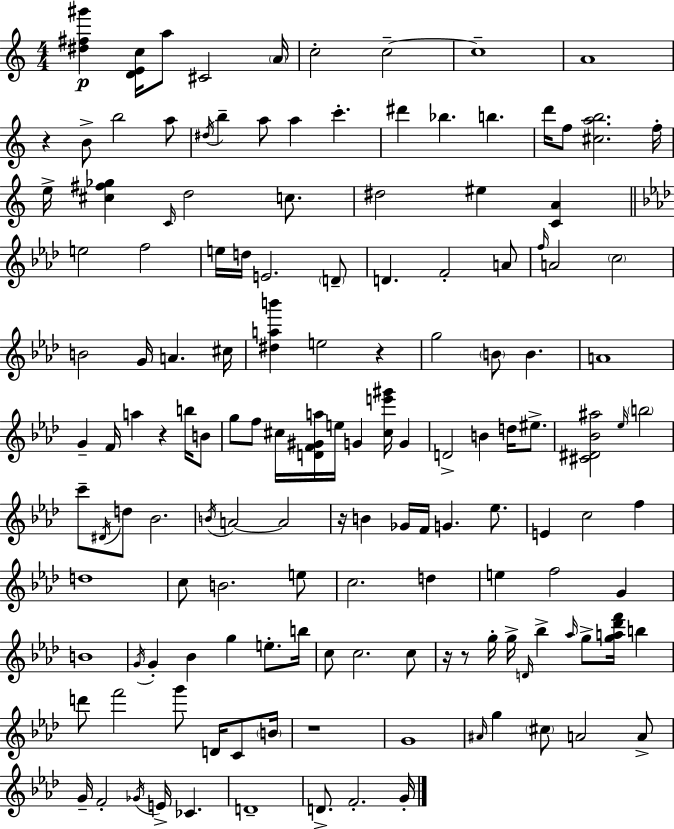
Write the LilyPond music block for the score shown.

{
  \clef treble
  \numericTimeSignature
  \time 4/4
  \key c \major
  <dis'' fis'' gis'''>4\p <d' e' c''>16 a''8 cis'2 \parenthesize a'16 | c''2-. c''2--~ | c''1-- | a'1 | \break r4 b'8-> b''2 a''8 | \acciaccatura { dis''16 } b''4-- a''8 a''4 c'''4.-. | dis'''4 bes''4. b''4. | d'''16 f''8 <cis'' a'' b''>2. f''16-. | \break e''16-> <cis'' fis'' ges''>4 \grace { c'16 } d''2 c''8. | dis''2 eis''4 <c' a'>4 | \bar "||" \break \key aes \major e''2 f''2 | e''16 d''16 e'2. \parenthesize d'8-- | d'4. f'2-. a'8 | \grace { f''16 } a'2 \parenthesize c''2 | \break b'2 g'16 a'4. cis''16 | <dis'' a'' b'''>4 e''2 r4 | g''2 \parenthesize b'8 b'4. | a'1 | \break g'4-- f'16 a''4 r4 b''16 b'8 | g''8 f''8 cis''16 <d' f' gis' a''>16 e''16 g'4 <cis'' e''' gis'''>16 g'4 | d'2-> b'4 d''16 eis''8.-> | <cis' dis' bes' ais''>2 \grace { ees''16 } \parenthesize b''2 | \break c'''8-- \acciaccatura { dis'16 } d''8 bes'2. | \acciaccatura { b'16 } a'2~ a'2 | r16 b'4 ges'16 f'16 g'4. ees''8. | e'4 c''2 f''4 | \break d''1 | c''8 b'2. e''8 | c''2. d''4 | e''4 f''2 g'4 | \break b'1 | \acciaccatura { g'16 } g'4-. bes'4 g''4 e''8.-. b''16 | c''8 c''2. c''8 | r16 r8 g''16-. g''16-> \grace { d'16 } bes''4-> \grace { aes''16 } g''8-> <g'' a'' des''' f'''>16 b''4 | \break d'''8 f'''2 g'''8 d'16 c'8 \parenthesize b'16 | r1 | g'1 | \grace { ais'16 } g''4 \parenthesize cis''8 a'2 a'8-> | \break g'16-- f'2-. \acciaccatura { ges'16 } e'16-> ces'4. | d'1-- | d'8.-> f'2.-. g'16-. | \bar "|."
}